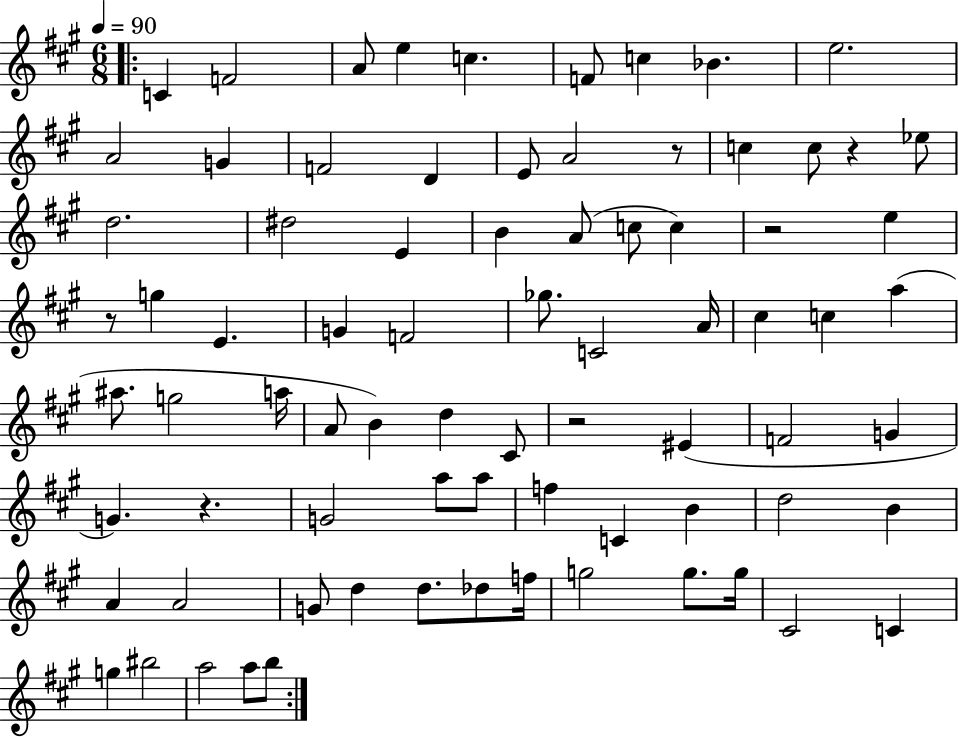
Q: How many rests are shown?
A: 6